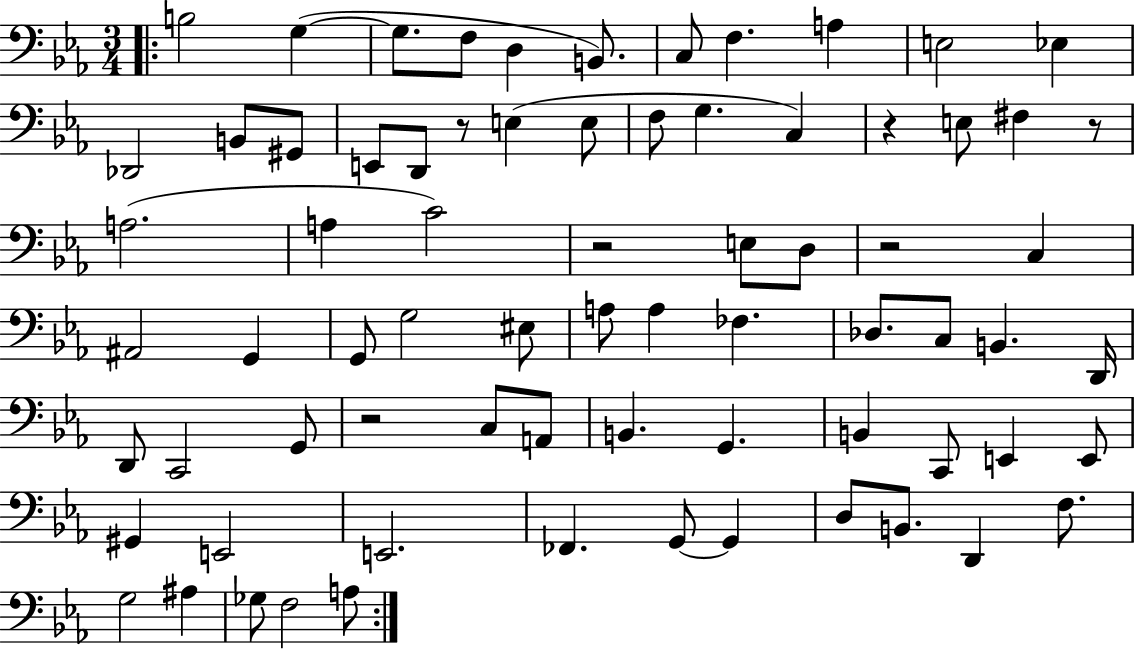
X:1
T:
M:3/4
L:1/8
K:Eb clef=bass
|: =B,4 (G,2- | G,3/2 F, D,2 =B,,3/2) | C, F,3 =A,2 | =E,4 _E,2 |
_D,,4 =B,, ^G,, | =E,, D,, z (=E,2 =E, | F, G,3 C,2) | z2 =E, ^F,2 z |
(=A,6 | =A,2 C4) | z4 =E, D, | z4 C,2 |
^A,,4 G,,2 | G,, G,4 ^E, | =A, =A,2 _F,3 | _D,3/2 C, =B,,3 =D,,/2 |
D,, C,,4 G,, | z4 C, =A,, | =B,,3 G,,3 | =B,,2 C,, =E,,2 =E,, |
^G,,2 =E,,4 | =E,,6 | _F,,3 G,,- G,,2 | D, =B,,3/2 D,,2 F,3/2 |
G,4 ^A,2 | _G, F,4 =A, :|